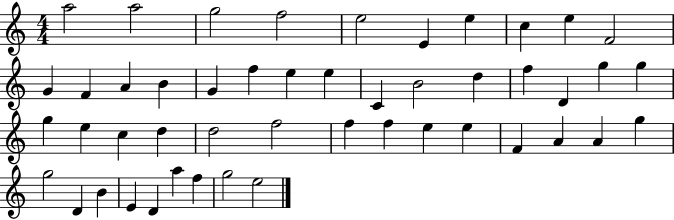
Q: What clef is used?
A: treble